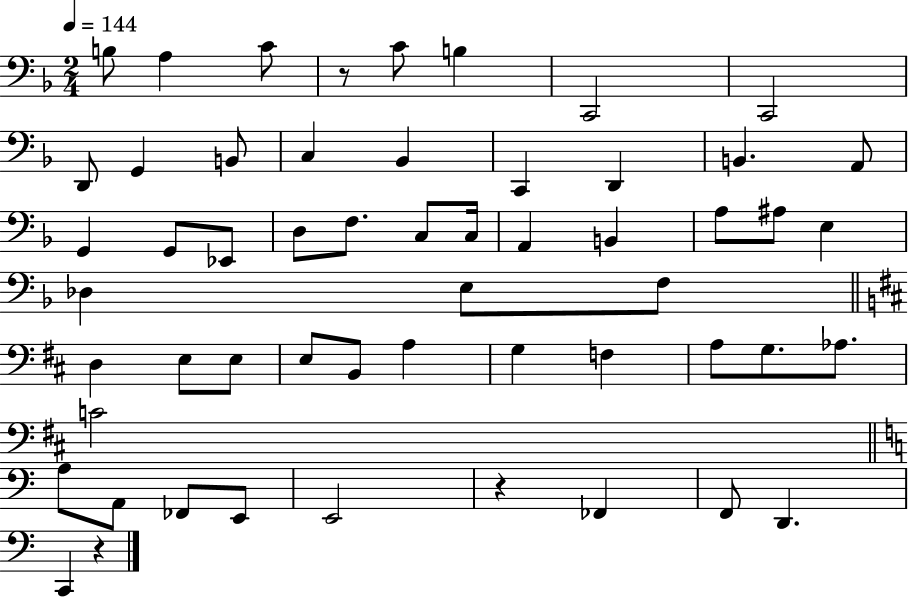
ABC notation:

X:1
T:
M:2/4
L:1/8
Q:1/4=144
K:F clef=bass
=B, A,2 C | z C =B,2 | C,,4 | C,,4 |
D,, G,,2 =B,, | C,2 B,,2 | C,,2 D,,2 | =B,,3 A,, |
G,,2 G,, _E,, | D, F,3/2 C, C,/2 | A,,2 =B,,2 | A, ^A, E,2 |
_D,2 E, F, ||
K:Bm clef=bass
D,2 E, E, | E, B,, A,2 | G,2 =F,2 | A, G,3/2 _A,3/2 |
=C4 ||
K:Am clef=bass
A, A,, _F,, E,, | E,,4 | z2 _F,,2 | F,, D,,3 |
C,,2 z2 |]